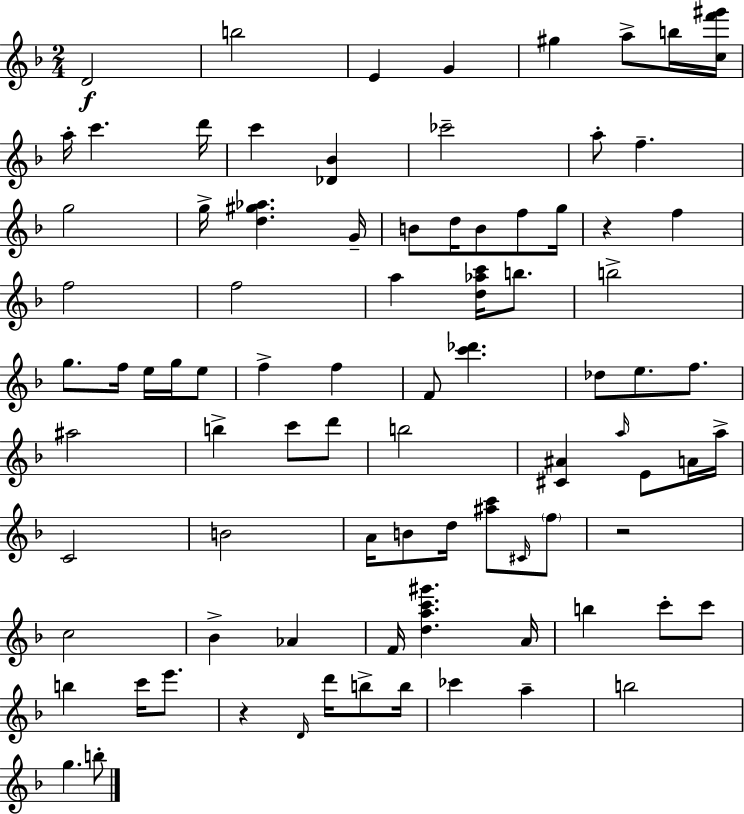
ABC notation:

X:1
T:
M:2/4
L:1/8
K:F
!f!D4 | =b4 | E2 G2 | ^g2 !accent!a =b/2 [cf'^g']/2 |
.a/2 c'3 d'/2 | c'2 [_DB]2 | !tenuto!_c'4 | .a !tenuto!f3 |
g4 | !accent!g/2 [d^g_a]3 !tenuto!=G/2 | =B d/2 =B f g/2 | z2 f2 |
f4 | f4 | a2 [d_ac']/2 =b3/2 | !accent!=b4 |
g3/2 f/2 e/2 g/2 e | !accent!f2 f2 | F [c'_d']3 | _d e3/2 f3/2 |
^a4 | !accent!=b2 c' d' | =b4 | [^C^A]2 {=a/2} E =A/2 !accent!=a/2 |
C4 | =B4 | A/2 =B d/2 [^ac'] {^C/2} f | z4 |
c4 | !accent!B2 _A2 | F/2 [dac'^g']3 A/2 | =b2 .c' c' |
=b2 c'/2 e'3/2 | z2 {D/2} d'/2 !accent!=b =b/2 | _c'2 !tenuto!a2 | =b4 |
g3 .=b |]